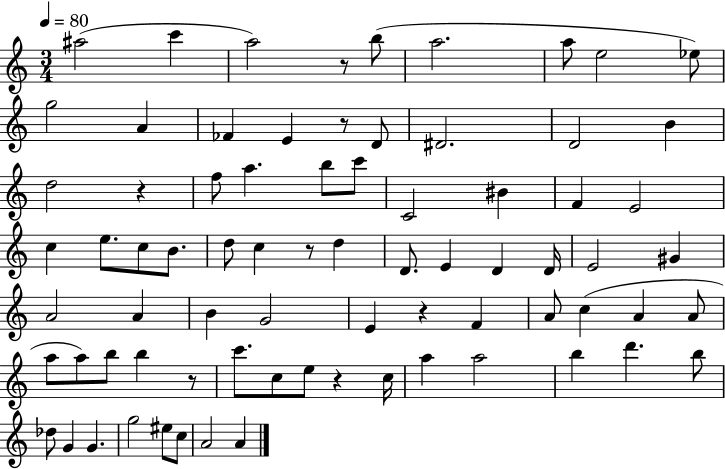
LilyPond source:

{
  \clef treble
  \numericTimeSignature
  \time 3/4
  \key c \major
  \tempo 4 = 80
  ais''2( c'''4 | a''2) r8 b''8( | a''2. | a''8 e''2 ees''8) | \break g''2 a'4 | fes'4 e'4 r8 d'8 | dis'2. | d'2 b'4 | \break d''2 r4 | f''8 a''4. b''8 c'''8 | c'2 bis'4 | f'4 e'2 | \break c''4 e''8. c''8 b'8. | d''8 c''4 r8 d''4 | d'8. e'4 d'4 d'16 | e'2 gis'4 | \break a'2 a'4 | b'4 g'2 | e'4 r4 f'4 | a'8 c''4( a'4 a'8 | \break a''8 a''8) b''8 b''4 r8 | c'''8. c''8 e''8 r4 c''16 | a''4 a''2 | b''4 d'''4. b''8 | \break des''8 g'4 g'4. | g''2 eis''8 c''8 | a'2 a'4 | \bar "|."
}